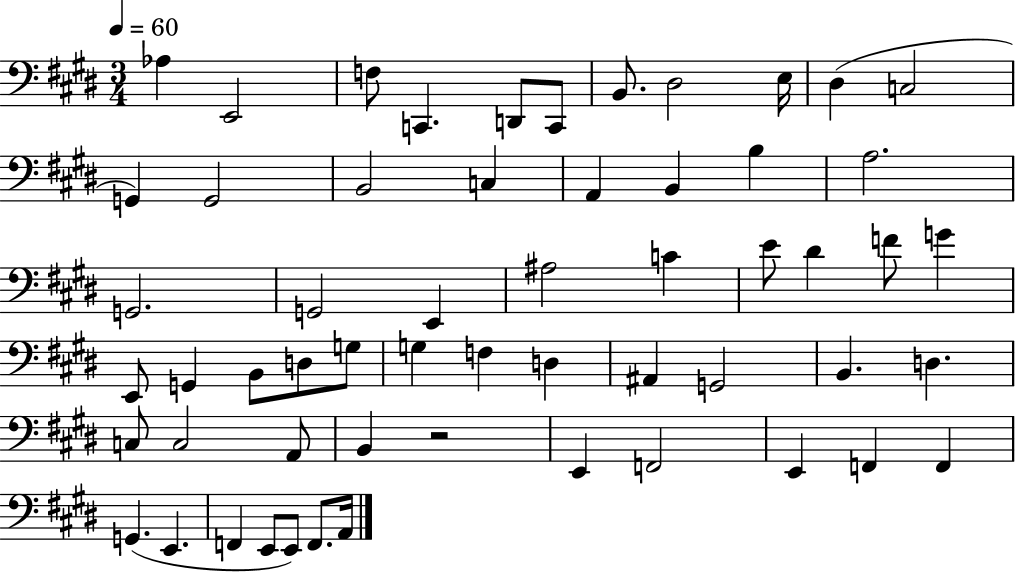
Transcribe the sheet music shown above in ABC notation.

X:1
T:
M:3/4
L:1/8
Q:1/4=60
K:E clef=bass
_A,2 E,,4 | =F, =C,,3 =D,, =C,, | B,,3/2 D,4 E,/2 | (D,2 =C,4 |
=G,,2) =G,,4 | B,,4 =C,2 | A,,2 B,,2 B,2 | A,6 |
=G,,6 | =G,,4 E,,2 | ^A,4 =C2 | E D2 =F =G2 |
E,, =G,,2 B,, =D, =G, | =G,2 =F,2 =D,2 | ^A,,2 =G,,4 | B,,3 =D,3 |
=C, =C,4 A,, | B,,2 z4 | E,,2 =F,,4 | E,,2 =F,,2 =F,,2 |
(=G,,3 E,,3 | =F,,2 E,, E,,) =F,,3/2 A,,/2 |]